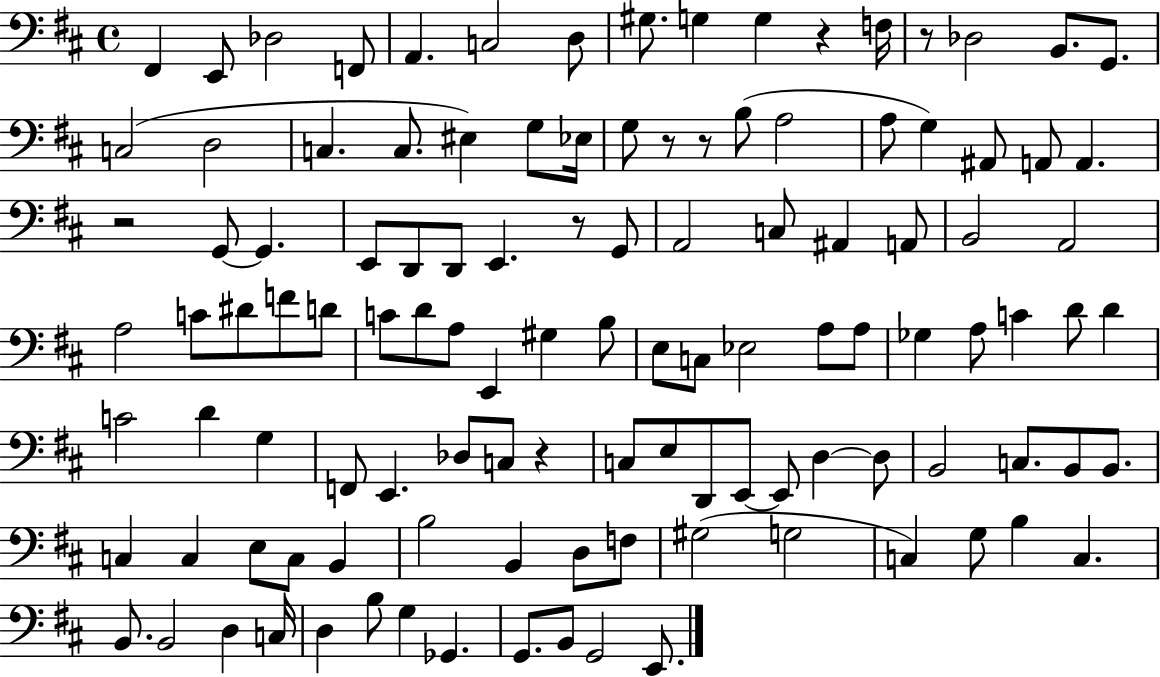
F#2/q E2/e Db3/h F2/e A2/q. C3/h D3/e G#3/e. G3/q G3/q R/q F3/s R/e Db3/h B2/e. G2/e. C3/h D3/h C3/q. C3/e. E#3/q G3/e Eb3/s G3/e R/e R/e B3/e A3/h A3/e G3/q A#2/e A2/e A2/q. R/h G2/e G2/q. E2/e D2/e D2/e E2/q. R/e G2/e A2/h C3/e A#2/q A2/e B2/h A2/h A3/h C4/e D#4/e F4/e D4/e C4/e D4/e A3/e E2/q G#3/q B3/e E3/e C3/e Eb3/h A3/e A3/e Gb3/q A3/e C4/q D4/e D4/q C4/h D4/q G3/q F2/e E2/q. Db3/e C3/e R/q C3/e E3/e D2/e E2/e E2/e D3/q D3/e B2/h C3/e. B2/e B2/e. C3/q C3/q E3/e C3/e B2/q B3/h B2/q D3/e F3/e G#3/h G3/h C3/q G3/e B3/q C3/q. B2/e. B2/h D3/q C3/s D3/q B3/e G3/q Gb2/q. G2/e. B2/e G2/h E2/e.